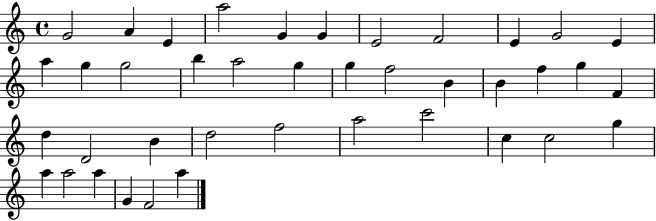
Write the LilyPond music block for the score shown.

{
  \clef treble
  \time 4/4
  \defaultTimeSignature
  \key c \major
  g'2 a'4 e'4 | a''2 g'4 g'4 | e'2 f'2 | e'4 g'2 e'4 | \break a''4 g''4 g''2 | b''4 a''2 g''4 | g''4 f''2 b'4 | b'4 f''4 g''4 f'4 | \break d''4 d'2 b'4 | d''2 f''2 | a''2 c'''2 | c''4 c''2 g''4 | \break a''4 a''2 a''4 | g'4 f'2 a''4 | \bar "|."
}